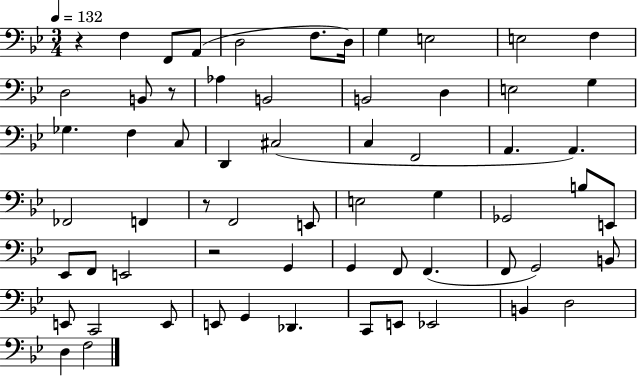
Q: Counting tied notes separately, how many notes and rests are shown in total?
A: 63